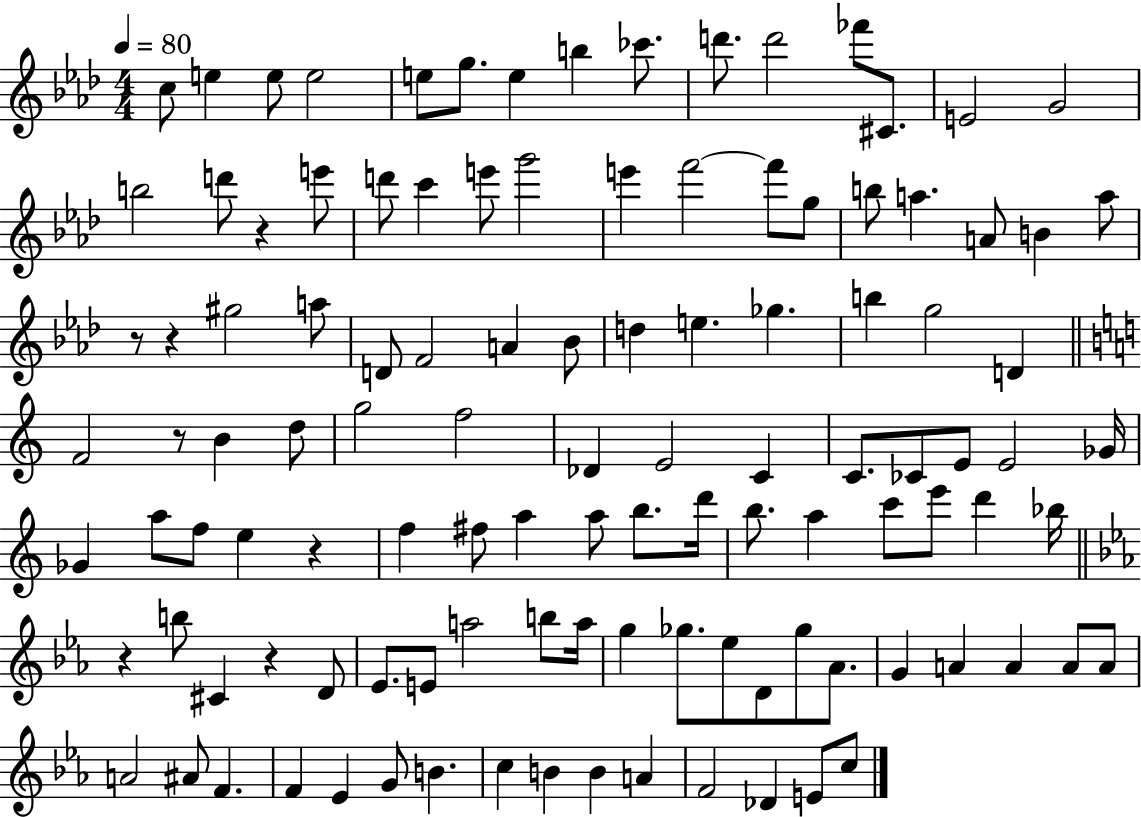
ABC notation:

X:1
T:
M:4/4
L:1/8
Q:1/4=80
K:Ab
c =e2 =e =e4 | =e g3/2 =e2 =b2 _c'3/2 | =d'3/2 =d'4 _f' ^C3/2 | =E4 G4 |
=b4 =d' z2 =e' | =d' c'2 =e' g'4 | =e'2 f'4- f' g | =b =a3 =A =B2 =a |
z z2 ^g4 =a | =D F4 =A2 B | =d2 =e3 _g3 | =b2 g4 =D2 ||
K:C
F4 z B2 d | g4 f4 | _D2 E4 C2 | C3/2 _C E E4 _G/2 |
_G2 a f e2 z2 | f2 ^f a2 a b3/2 d'/2 | b3/2 a2 c' e' d'2 _b/2 ||
K:Eb
z2 =b ^C2 z2 D | E3/2 =E =a4 =b =a/2 | g2 _g3/2 e D _g A3/2 | G2 =A2 =A2 =A =A |
=A4 ^A F3 | F2 E2 G =B3 | c2 =B2 =B2 =A2 | F4 _D2 =E c |]